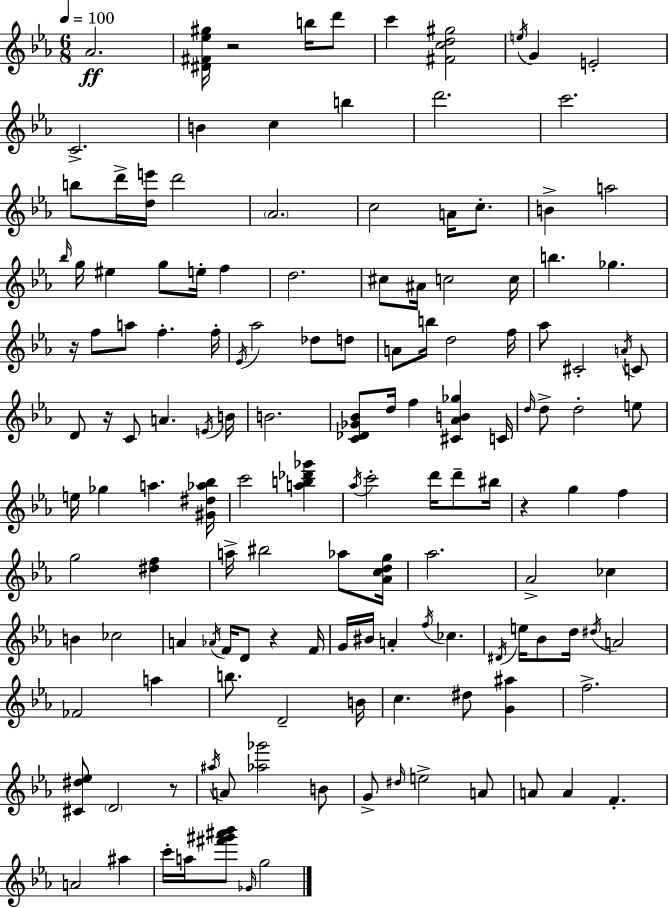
Ab4/h. [D#4,F#4,Eb5,G#5]/s R/h B5/s D6/e C6/q [F#4,C5,D5,G#5]/h {E5/s} G4/q E4/h C4/h. B4/q C5/q B5/q D6/h. C6/h. B5/e D6/s [D5,E6]/s D6/h Ab4/h. C5/h A4/s C5/e. B4/q A5/h {Bb5/s} G5/s E#5/q G5/e E5/s F5/q D5/h. C#5/e A#4/s C5/h C5/s B5/q. Gb5/q. R/s F5/e A5/e F5/q. F5/s {Eb4/s} Ab5/h Db5/e D5/e A4/e B5/s D5/h F5/s Ab5/e C#4/h {A4/s} C4/e D4/e R/s C4/e A4/q. {E4/s} B4/s B4/h. [C4,Db4,Gb4,Bb4]/e D5/s F5/q [C#4,Ab4,B4,Gb5]/q C4/s {D5/s} D5/e D5/h E5/e E5/s Gb5/q A5/q. [G#4,D#5,Ab5,Bb5]/s C6/h [A5,B5,Db6,Gb6]/q {Ab5/s} C6/h D6/s D6/e B#5/s R/q G5/q F5/q G5/h [D#5,F5]/q A5/s B#5/h Ab5/e [Ab4,C5,D5,G5]/s Ab5/h. Ab4/h Cb5/q B4/q Cb5/h A4/q {Ab4/s} F4/s D4/e R/q F4/s G4/s B#4/s A4/q {F5/s} Cb5/q. {D#4/s} E5/s Bb4/e D5/s {D#5/s} A4/h Fb4/h A5/q B5/e. D4/h B4/s C5/q. D#5/e [G4,A#5]/q F5/h. [C#4,D#5,Eb5]/e D4/h R/e {A#5/s} A4/e [Ab5,Gb6]/h B4/e G4/e {D#5/s} E5/h A4/e A4/e A4/q F4/q. A4/h A#5/q C6/s A5/s [F#6,G#6,A#6,Bb6]/e {Gb4/s} G5/h